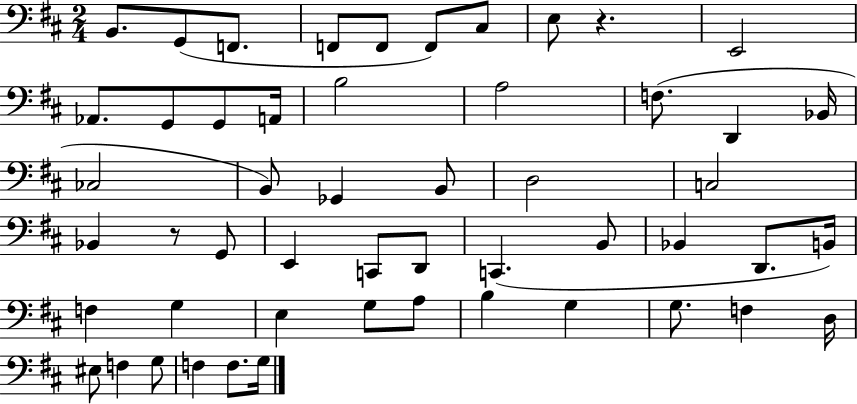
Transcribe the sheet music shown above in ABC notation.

X:1
T:
M:2/4
L:1/8
K:D clef=bass
B,,3/2 (G,, =F,,3/2 | =F,, =F,, =F,,) C, | E, z3 | E,,4 |
_A,,3/2 G,, G,, =A,,/2 | B,4 | A,4 | (=F,3/2 D,,2 _B,,/2 |
_C,4 | B,,) _G,,2 B,, | D,4 | =C,4 |
_B,,2 z G,, | E,,2 =C,, D,, | (=C,,3 B,, | _B,,2 D,,3/2 =B,,/2) |
=F,2 G,2 | E,2 G, A, | B,2 G,2 | G,3/2 =F,2 D,/2 |
^E, =F,2 G, | =F,2 =F,3/2 G,/2 |]